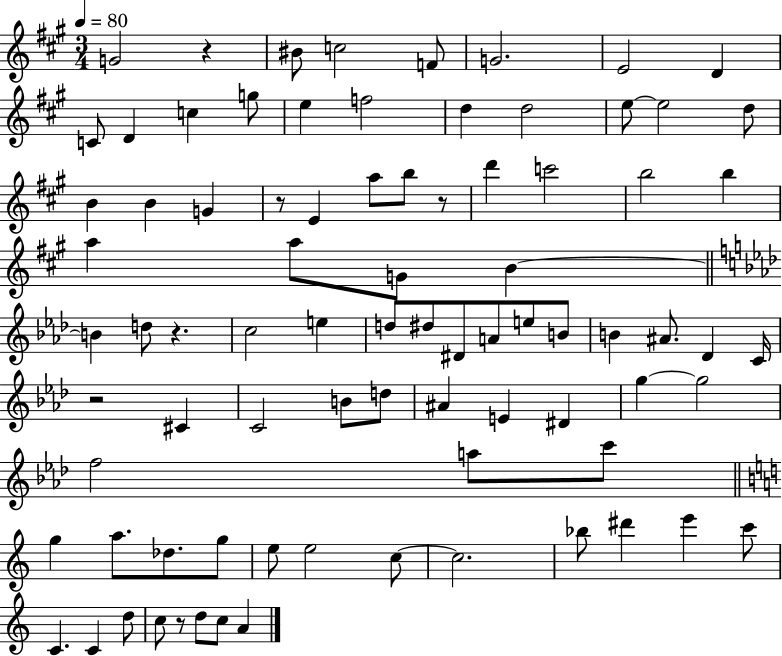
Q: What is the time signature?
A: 3/4